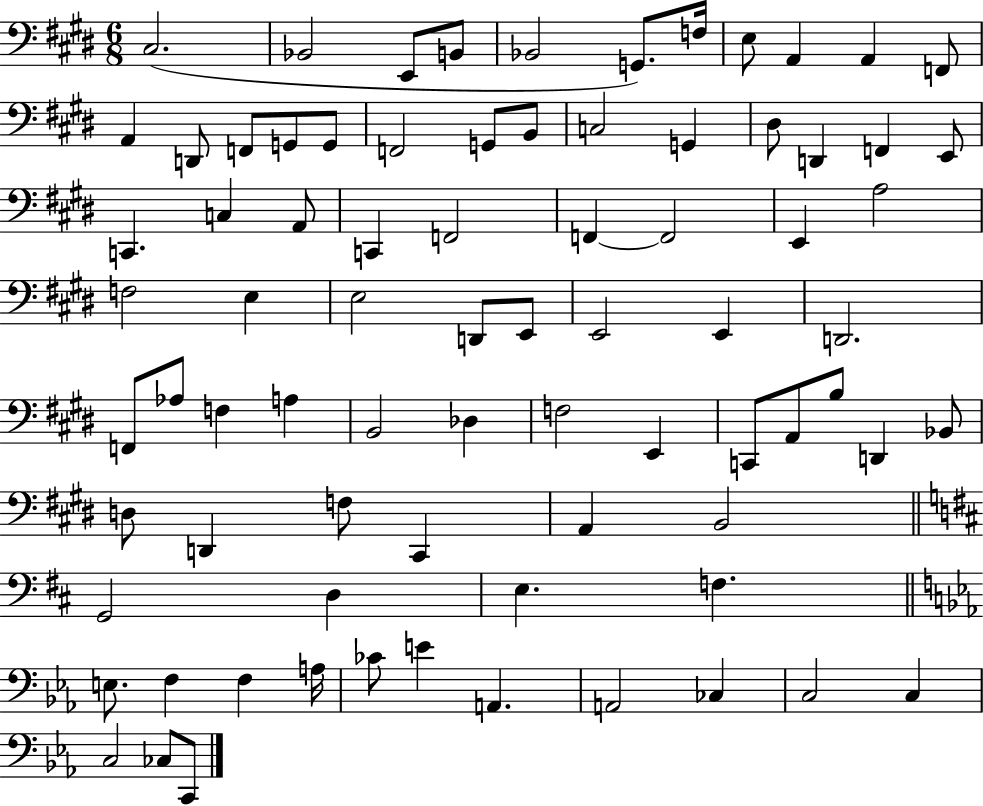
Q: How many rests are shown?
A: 0